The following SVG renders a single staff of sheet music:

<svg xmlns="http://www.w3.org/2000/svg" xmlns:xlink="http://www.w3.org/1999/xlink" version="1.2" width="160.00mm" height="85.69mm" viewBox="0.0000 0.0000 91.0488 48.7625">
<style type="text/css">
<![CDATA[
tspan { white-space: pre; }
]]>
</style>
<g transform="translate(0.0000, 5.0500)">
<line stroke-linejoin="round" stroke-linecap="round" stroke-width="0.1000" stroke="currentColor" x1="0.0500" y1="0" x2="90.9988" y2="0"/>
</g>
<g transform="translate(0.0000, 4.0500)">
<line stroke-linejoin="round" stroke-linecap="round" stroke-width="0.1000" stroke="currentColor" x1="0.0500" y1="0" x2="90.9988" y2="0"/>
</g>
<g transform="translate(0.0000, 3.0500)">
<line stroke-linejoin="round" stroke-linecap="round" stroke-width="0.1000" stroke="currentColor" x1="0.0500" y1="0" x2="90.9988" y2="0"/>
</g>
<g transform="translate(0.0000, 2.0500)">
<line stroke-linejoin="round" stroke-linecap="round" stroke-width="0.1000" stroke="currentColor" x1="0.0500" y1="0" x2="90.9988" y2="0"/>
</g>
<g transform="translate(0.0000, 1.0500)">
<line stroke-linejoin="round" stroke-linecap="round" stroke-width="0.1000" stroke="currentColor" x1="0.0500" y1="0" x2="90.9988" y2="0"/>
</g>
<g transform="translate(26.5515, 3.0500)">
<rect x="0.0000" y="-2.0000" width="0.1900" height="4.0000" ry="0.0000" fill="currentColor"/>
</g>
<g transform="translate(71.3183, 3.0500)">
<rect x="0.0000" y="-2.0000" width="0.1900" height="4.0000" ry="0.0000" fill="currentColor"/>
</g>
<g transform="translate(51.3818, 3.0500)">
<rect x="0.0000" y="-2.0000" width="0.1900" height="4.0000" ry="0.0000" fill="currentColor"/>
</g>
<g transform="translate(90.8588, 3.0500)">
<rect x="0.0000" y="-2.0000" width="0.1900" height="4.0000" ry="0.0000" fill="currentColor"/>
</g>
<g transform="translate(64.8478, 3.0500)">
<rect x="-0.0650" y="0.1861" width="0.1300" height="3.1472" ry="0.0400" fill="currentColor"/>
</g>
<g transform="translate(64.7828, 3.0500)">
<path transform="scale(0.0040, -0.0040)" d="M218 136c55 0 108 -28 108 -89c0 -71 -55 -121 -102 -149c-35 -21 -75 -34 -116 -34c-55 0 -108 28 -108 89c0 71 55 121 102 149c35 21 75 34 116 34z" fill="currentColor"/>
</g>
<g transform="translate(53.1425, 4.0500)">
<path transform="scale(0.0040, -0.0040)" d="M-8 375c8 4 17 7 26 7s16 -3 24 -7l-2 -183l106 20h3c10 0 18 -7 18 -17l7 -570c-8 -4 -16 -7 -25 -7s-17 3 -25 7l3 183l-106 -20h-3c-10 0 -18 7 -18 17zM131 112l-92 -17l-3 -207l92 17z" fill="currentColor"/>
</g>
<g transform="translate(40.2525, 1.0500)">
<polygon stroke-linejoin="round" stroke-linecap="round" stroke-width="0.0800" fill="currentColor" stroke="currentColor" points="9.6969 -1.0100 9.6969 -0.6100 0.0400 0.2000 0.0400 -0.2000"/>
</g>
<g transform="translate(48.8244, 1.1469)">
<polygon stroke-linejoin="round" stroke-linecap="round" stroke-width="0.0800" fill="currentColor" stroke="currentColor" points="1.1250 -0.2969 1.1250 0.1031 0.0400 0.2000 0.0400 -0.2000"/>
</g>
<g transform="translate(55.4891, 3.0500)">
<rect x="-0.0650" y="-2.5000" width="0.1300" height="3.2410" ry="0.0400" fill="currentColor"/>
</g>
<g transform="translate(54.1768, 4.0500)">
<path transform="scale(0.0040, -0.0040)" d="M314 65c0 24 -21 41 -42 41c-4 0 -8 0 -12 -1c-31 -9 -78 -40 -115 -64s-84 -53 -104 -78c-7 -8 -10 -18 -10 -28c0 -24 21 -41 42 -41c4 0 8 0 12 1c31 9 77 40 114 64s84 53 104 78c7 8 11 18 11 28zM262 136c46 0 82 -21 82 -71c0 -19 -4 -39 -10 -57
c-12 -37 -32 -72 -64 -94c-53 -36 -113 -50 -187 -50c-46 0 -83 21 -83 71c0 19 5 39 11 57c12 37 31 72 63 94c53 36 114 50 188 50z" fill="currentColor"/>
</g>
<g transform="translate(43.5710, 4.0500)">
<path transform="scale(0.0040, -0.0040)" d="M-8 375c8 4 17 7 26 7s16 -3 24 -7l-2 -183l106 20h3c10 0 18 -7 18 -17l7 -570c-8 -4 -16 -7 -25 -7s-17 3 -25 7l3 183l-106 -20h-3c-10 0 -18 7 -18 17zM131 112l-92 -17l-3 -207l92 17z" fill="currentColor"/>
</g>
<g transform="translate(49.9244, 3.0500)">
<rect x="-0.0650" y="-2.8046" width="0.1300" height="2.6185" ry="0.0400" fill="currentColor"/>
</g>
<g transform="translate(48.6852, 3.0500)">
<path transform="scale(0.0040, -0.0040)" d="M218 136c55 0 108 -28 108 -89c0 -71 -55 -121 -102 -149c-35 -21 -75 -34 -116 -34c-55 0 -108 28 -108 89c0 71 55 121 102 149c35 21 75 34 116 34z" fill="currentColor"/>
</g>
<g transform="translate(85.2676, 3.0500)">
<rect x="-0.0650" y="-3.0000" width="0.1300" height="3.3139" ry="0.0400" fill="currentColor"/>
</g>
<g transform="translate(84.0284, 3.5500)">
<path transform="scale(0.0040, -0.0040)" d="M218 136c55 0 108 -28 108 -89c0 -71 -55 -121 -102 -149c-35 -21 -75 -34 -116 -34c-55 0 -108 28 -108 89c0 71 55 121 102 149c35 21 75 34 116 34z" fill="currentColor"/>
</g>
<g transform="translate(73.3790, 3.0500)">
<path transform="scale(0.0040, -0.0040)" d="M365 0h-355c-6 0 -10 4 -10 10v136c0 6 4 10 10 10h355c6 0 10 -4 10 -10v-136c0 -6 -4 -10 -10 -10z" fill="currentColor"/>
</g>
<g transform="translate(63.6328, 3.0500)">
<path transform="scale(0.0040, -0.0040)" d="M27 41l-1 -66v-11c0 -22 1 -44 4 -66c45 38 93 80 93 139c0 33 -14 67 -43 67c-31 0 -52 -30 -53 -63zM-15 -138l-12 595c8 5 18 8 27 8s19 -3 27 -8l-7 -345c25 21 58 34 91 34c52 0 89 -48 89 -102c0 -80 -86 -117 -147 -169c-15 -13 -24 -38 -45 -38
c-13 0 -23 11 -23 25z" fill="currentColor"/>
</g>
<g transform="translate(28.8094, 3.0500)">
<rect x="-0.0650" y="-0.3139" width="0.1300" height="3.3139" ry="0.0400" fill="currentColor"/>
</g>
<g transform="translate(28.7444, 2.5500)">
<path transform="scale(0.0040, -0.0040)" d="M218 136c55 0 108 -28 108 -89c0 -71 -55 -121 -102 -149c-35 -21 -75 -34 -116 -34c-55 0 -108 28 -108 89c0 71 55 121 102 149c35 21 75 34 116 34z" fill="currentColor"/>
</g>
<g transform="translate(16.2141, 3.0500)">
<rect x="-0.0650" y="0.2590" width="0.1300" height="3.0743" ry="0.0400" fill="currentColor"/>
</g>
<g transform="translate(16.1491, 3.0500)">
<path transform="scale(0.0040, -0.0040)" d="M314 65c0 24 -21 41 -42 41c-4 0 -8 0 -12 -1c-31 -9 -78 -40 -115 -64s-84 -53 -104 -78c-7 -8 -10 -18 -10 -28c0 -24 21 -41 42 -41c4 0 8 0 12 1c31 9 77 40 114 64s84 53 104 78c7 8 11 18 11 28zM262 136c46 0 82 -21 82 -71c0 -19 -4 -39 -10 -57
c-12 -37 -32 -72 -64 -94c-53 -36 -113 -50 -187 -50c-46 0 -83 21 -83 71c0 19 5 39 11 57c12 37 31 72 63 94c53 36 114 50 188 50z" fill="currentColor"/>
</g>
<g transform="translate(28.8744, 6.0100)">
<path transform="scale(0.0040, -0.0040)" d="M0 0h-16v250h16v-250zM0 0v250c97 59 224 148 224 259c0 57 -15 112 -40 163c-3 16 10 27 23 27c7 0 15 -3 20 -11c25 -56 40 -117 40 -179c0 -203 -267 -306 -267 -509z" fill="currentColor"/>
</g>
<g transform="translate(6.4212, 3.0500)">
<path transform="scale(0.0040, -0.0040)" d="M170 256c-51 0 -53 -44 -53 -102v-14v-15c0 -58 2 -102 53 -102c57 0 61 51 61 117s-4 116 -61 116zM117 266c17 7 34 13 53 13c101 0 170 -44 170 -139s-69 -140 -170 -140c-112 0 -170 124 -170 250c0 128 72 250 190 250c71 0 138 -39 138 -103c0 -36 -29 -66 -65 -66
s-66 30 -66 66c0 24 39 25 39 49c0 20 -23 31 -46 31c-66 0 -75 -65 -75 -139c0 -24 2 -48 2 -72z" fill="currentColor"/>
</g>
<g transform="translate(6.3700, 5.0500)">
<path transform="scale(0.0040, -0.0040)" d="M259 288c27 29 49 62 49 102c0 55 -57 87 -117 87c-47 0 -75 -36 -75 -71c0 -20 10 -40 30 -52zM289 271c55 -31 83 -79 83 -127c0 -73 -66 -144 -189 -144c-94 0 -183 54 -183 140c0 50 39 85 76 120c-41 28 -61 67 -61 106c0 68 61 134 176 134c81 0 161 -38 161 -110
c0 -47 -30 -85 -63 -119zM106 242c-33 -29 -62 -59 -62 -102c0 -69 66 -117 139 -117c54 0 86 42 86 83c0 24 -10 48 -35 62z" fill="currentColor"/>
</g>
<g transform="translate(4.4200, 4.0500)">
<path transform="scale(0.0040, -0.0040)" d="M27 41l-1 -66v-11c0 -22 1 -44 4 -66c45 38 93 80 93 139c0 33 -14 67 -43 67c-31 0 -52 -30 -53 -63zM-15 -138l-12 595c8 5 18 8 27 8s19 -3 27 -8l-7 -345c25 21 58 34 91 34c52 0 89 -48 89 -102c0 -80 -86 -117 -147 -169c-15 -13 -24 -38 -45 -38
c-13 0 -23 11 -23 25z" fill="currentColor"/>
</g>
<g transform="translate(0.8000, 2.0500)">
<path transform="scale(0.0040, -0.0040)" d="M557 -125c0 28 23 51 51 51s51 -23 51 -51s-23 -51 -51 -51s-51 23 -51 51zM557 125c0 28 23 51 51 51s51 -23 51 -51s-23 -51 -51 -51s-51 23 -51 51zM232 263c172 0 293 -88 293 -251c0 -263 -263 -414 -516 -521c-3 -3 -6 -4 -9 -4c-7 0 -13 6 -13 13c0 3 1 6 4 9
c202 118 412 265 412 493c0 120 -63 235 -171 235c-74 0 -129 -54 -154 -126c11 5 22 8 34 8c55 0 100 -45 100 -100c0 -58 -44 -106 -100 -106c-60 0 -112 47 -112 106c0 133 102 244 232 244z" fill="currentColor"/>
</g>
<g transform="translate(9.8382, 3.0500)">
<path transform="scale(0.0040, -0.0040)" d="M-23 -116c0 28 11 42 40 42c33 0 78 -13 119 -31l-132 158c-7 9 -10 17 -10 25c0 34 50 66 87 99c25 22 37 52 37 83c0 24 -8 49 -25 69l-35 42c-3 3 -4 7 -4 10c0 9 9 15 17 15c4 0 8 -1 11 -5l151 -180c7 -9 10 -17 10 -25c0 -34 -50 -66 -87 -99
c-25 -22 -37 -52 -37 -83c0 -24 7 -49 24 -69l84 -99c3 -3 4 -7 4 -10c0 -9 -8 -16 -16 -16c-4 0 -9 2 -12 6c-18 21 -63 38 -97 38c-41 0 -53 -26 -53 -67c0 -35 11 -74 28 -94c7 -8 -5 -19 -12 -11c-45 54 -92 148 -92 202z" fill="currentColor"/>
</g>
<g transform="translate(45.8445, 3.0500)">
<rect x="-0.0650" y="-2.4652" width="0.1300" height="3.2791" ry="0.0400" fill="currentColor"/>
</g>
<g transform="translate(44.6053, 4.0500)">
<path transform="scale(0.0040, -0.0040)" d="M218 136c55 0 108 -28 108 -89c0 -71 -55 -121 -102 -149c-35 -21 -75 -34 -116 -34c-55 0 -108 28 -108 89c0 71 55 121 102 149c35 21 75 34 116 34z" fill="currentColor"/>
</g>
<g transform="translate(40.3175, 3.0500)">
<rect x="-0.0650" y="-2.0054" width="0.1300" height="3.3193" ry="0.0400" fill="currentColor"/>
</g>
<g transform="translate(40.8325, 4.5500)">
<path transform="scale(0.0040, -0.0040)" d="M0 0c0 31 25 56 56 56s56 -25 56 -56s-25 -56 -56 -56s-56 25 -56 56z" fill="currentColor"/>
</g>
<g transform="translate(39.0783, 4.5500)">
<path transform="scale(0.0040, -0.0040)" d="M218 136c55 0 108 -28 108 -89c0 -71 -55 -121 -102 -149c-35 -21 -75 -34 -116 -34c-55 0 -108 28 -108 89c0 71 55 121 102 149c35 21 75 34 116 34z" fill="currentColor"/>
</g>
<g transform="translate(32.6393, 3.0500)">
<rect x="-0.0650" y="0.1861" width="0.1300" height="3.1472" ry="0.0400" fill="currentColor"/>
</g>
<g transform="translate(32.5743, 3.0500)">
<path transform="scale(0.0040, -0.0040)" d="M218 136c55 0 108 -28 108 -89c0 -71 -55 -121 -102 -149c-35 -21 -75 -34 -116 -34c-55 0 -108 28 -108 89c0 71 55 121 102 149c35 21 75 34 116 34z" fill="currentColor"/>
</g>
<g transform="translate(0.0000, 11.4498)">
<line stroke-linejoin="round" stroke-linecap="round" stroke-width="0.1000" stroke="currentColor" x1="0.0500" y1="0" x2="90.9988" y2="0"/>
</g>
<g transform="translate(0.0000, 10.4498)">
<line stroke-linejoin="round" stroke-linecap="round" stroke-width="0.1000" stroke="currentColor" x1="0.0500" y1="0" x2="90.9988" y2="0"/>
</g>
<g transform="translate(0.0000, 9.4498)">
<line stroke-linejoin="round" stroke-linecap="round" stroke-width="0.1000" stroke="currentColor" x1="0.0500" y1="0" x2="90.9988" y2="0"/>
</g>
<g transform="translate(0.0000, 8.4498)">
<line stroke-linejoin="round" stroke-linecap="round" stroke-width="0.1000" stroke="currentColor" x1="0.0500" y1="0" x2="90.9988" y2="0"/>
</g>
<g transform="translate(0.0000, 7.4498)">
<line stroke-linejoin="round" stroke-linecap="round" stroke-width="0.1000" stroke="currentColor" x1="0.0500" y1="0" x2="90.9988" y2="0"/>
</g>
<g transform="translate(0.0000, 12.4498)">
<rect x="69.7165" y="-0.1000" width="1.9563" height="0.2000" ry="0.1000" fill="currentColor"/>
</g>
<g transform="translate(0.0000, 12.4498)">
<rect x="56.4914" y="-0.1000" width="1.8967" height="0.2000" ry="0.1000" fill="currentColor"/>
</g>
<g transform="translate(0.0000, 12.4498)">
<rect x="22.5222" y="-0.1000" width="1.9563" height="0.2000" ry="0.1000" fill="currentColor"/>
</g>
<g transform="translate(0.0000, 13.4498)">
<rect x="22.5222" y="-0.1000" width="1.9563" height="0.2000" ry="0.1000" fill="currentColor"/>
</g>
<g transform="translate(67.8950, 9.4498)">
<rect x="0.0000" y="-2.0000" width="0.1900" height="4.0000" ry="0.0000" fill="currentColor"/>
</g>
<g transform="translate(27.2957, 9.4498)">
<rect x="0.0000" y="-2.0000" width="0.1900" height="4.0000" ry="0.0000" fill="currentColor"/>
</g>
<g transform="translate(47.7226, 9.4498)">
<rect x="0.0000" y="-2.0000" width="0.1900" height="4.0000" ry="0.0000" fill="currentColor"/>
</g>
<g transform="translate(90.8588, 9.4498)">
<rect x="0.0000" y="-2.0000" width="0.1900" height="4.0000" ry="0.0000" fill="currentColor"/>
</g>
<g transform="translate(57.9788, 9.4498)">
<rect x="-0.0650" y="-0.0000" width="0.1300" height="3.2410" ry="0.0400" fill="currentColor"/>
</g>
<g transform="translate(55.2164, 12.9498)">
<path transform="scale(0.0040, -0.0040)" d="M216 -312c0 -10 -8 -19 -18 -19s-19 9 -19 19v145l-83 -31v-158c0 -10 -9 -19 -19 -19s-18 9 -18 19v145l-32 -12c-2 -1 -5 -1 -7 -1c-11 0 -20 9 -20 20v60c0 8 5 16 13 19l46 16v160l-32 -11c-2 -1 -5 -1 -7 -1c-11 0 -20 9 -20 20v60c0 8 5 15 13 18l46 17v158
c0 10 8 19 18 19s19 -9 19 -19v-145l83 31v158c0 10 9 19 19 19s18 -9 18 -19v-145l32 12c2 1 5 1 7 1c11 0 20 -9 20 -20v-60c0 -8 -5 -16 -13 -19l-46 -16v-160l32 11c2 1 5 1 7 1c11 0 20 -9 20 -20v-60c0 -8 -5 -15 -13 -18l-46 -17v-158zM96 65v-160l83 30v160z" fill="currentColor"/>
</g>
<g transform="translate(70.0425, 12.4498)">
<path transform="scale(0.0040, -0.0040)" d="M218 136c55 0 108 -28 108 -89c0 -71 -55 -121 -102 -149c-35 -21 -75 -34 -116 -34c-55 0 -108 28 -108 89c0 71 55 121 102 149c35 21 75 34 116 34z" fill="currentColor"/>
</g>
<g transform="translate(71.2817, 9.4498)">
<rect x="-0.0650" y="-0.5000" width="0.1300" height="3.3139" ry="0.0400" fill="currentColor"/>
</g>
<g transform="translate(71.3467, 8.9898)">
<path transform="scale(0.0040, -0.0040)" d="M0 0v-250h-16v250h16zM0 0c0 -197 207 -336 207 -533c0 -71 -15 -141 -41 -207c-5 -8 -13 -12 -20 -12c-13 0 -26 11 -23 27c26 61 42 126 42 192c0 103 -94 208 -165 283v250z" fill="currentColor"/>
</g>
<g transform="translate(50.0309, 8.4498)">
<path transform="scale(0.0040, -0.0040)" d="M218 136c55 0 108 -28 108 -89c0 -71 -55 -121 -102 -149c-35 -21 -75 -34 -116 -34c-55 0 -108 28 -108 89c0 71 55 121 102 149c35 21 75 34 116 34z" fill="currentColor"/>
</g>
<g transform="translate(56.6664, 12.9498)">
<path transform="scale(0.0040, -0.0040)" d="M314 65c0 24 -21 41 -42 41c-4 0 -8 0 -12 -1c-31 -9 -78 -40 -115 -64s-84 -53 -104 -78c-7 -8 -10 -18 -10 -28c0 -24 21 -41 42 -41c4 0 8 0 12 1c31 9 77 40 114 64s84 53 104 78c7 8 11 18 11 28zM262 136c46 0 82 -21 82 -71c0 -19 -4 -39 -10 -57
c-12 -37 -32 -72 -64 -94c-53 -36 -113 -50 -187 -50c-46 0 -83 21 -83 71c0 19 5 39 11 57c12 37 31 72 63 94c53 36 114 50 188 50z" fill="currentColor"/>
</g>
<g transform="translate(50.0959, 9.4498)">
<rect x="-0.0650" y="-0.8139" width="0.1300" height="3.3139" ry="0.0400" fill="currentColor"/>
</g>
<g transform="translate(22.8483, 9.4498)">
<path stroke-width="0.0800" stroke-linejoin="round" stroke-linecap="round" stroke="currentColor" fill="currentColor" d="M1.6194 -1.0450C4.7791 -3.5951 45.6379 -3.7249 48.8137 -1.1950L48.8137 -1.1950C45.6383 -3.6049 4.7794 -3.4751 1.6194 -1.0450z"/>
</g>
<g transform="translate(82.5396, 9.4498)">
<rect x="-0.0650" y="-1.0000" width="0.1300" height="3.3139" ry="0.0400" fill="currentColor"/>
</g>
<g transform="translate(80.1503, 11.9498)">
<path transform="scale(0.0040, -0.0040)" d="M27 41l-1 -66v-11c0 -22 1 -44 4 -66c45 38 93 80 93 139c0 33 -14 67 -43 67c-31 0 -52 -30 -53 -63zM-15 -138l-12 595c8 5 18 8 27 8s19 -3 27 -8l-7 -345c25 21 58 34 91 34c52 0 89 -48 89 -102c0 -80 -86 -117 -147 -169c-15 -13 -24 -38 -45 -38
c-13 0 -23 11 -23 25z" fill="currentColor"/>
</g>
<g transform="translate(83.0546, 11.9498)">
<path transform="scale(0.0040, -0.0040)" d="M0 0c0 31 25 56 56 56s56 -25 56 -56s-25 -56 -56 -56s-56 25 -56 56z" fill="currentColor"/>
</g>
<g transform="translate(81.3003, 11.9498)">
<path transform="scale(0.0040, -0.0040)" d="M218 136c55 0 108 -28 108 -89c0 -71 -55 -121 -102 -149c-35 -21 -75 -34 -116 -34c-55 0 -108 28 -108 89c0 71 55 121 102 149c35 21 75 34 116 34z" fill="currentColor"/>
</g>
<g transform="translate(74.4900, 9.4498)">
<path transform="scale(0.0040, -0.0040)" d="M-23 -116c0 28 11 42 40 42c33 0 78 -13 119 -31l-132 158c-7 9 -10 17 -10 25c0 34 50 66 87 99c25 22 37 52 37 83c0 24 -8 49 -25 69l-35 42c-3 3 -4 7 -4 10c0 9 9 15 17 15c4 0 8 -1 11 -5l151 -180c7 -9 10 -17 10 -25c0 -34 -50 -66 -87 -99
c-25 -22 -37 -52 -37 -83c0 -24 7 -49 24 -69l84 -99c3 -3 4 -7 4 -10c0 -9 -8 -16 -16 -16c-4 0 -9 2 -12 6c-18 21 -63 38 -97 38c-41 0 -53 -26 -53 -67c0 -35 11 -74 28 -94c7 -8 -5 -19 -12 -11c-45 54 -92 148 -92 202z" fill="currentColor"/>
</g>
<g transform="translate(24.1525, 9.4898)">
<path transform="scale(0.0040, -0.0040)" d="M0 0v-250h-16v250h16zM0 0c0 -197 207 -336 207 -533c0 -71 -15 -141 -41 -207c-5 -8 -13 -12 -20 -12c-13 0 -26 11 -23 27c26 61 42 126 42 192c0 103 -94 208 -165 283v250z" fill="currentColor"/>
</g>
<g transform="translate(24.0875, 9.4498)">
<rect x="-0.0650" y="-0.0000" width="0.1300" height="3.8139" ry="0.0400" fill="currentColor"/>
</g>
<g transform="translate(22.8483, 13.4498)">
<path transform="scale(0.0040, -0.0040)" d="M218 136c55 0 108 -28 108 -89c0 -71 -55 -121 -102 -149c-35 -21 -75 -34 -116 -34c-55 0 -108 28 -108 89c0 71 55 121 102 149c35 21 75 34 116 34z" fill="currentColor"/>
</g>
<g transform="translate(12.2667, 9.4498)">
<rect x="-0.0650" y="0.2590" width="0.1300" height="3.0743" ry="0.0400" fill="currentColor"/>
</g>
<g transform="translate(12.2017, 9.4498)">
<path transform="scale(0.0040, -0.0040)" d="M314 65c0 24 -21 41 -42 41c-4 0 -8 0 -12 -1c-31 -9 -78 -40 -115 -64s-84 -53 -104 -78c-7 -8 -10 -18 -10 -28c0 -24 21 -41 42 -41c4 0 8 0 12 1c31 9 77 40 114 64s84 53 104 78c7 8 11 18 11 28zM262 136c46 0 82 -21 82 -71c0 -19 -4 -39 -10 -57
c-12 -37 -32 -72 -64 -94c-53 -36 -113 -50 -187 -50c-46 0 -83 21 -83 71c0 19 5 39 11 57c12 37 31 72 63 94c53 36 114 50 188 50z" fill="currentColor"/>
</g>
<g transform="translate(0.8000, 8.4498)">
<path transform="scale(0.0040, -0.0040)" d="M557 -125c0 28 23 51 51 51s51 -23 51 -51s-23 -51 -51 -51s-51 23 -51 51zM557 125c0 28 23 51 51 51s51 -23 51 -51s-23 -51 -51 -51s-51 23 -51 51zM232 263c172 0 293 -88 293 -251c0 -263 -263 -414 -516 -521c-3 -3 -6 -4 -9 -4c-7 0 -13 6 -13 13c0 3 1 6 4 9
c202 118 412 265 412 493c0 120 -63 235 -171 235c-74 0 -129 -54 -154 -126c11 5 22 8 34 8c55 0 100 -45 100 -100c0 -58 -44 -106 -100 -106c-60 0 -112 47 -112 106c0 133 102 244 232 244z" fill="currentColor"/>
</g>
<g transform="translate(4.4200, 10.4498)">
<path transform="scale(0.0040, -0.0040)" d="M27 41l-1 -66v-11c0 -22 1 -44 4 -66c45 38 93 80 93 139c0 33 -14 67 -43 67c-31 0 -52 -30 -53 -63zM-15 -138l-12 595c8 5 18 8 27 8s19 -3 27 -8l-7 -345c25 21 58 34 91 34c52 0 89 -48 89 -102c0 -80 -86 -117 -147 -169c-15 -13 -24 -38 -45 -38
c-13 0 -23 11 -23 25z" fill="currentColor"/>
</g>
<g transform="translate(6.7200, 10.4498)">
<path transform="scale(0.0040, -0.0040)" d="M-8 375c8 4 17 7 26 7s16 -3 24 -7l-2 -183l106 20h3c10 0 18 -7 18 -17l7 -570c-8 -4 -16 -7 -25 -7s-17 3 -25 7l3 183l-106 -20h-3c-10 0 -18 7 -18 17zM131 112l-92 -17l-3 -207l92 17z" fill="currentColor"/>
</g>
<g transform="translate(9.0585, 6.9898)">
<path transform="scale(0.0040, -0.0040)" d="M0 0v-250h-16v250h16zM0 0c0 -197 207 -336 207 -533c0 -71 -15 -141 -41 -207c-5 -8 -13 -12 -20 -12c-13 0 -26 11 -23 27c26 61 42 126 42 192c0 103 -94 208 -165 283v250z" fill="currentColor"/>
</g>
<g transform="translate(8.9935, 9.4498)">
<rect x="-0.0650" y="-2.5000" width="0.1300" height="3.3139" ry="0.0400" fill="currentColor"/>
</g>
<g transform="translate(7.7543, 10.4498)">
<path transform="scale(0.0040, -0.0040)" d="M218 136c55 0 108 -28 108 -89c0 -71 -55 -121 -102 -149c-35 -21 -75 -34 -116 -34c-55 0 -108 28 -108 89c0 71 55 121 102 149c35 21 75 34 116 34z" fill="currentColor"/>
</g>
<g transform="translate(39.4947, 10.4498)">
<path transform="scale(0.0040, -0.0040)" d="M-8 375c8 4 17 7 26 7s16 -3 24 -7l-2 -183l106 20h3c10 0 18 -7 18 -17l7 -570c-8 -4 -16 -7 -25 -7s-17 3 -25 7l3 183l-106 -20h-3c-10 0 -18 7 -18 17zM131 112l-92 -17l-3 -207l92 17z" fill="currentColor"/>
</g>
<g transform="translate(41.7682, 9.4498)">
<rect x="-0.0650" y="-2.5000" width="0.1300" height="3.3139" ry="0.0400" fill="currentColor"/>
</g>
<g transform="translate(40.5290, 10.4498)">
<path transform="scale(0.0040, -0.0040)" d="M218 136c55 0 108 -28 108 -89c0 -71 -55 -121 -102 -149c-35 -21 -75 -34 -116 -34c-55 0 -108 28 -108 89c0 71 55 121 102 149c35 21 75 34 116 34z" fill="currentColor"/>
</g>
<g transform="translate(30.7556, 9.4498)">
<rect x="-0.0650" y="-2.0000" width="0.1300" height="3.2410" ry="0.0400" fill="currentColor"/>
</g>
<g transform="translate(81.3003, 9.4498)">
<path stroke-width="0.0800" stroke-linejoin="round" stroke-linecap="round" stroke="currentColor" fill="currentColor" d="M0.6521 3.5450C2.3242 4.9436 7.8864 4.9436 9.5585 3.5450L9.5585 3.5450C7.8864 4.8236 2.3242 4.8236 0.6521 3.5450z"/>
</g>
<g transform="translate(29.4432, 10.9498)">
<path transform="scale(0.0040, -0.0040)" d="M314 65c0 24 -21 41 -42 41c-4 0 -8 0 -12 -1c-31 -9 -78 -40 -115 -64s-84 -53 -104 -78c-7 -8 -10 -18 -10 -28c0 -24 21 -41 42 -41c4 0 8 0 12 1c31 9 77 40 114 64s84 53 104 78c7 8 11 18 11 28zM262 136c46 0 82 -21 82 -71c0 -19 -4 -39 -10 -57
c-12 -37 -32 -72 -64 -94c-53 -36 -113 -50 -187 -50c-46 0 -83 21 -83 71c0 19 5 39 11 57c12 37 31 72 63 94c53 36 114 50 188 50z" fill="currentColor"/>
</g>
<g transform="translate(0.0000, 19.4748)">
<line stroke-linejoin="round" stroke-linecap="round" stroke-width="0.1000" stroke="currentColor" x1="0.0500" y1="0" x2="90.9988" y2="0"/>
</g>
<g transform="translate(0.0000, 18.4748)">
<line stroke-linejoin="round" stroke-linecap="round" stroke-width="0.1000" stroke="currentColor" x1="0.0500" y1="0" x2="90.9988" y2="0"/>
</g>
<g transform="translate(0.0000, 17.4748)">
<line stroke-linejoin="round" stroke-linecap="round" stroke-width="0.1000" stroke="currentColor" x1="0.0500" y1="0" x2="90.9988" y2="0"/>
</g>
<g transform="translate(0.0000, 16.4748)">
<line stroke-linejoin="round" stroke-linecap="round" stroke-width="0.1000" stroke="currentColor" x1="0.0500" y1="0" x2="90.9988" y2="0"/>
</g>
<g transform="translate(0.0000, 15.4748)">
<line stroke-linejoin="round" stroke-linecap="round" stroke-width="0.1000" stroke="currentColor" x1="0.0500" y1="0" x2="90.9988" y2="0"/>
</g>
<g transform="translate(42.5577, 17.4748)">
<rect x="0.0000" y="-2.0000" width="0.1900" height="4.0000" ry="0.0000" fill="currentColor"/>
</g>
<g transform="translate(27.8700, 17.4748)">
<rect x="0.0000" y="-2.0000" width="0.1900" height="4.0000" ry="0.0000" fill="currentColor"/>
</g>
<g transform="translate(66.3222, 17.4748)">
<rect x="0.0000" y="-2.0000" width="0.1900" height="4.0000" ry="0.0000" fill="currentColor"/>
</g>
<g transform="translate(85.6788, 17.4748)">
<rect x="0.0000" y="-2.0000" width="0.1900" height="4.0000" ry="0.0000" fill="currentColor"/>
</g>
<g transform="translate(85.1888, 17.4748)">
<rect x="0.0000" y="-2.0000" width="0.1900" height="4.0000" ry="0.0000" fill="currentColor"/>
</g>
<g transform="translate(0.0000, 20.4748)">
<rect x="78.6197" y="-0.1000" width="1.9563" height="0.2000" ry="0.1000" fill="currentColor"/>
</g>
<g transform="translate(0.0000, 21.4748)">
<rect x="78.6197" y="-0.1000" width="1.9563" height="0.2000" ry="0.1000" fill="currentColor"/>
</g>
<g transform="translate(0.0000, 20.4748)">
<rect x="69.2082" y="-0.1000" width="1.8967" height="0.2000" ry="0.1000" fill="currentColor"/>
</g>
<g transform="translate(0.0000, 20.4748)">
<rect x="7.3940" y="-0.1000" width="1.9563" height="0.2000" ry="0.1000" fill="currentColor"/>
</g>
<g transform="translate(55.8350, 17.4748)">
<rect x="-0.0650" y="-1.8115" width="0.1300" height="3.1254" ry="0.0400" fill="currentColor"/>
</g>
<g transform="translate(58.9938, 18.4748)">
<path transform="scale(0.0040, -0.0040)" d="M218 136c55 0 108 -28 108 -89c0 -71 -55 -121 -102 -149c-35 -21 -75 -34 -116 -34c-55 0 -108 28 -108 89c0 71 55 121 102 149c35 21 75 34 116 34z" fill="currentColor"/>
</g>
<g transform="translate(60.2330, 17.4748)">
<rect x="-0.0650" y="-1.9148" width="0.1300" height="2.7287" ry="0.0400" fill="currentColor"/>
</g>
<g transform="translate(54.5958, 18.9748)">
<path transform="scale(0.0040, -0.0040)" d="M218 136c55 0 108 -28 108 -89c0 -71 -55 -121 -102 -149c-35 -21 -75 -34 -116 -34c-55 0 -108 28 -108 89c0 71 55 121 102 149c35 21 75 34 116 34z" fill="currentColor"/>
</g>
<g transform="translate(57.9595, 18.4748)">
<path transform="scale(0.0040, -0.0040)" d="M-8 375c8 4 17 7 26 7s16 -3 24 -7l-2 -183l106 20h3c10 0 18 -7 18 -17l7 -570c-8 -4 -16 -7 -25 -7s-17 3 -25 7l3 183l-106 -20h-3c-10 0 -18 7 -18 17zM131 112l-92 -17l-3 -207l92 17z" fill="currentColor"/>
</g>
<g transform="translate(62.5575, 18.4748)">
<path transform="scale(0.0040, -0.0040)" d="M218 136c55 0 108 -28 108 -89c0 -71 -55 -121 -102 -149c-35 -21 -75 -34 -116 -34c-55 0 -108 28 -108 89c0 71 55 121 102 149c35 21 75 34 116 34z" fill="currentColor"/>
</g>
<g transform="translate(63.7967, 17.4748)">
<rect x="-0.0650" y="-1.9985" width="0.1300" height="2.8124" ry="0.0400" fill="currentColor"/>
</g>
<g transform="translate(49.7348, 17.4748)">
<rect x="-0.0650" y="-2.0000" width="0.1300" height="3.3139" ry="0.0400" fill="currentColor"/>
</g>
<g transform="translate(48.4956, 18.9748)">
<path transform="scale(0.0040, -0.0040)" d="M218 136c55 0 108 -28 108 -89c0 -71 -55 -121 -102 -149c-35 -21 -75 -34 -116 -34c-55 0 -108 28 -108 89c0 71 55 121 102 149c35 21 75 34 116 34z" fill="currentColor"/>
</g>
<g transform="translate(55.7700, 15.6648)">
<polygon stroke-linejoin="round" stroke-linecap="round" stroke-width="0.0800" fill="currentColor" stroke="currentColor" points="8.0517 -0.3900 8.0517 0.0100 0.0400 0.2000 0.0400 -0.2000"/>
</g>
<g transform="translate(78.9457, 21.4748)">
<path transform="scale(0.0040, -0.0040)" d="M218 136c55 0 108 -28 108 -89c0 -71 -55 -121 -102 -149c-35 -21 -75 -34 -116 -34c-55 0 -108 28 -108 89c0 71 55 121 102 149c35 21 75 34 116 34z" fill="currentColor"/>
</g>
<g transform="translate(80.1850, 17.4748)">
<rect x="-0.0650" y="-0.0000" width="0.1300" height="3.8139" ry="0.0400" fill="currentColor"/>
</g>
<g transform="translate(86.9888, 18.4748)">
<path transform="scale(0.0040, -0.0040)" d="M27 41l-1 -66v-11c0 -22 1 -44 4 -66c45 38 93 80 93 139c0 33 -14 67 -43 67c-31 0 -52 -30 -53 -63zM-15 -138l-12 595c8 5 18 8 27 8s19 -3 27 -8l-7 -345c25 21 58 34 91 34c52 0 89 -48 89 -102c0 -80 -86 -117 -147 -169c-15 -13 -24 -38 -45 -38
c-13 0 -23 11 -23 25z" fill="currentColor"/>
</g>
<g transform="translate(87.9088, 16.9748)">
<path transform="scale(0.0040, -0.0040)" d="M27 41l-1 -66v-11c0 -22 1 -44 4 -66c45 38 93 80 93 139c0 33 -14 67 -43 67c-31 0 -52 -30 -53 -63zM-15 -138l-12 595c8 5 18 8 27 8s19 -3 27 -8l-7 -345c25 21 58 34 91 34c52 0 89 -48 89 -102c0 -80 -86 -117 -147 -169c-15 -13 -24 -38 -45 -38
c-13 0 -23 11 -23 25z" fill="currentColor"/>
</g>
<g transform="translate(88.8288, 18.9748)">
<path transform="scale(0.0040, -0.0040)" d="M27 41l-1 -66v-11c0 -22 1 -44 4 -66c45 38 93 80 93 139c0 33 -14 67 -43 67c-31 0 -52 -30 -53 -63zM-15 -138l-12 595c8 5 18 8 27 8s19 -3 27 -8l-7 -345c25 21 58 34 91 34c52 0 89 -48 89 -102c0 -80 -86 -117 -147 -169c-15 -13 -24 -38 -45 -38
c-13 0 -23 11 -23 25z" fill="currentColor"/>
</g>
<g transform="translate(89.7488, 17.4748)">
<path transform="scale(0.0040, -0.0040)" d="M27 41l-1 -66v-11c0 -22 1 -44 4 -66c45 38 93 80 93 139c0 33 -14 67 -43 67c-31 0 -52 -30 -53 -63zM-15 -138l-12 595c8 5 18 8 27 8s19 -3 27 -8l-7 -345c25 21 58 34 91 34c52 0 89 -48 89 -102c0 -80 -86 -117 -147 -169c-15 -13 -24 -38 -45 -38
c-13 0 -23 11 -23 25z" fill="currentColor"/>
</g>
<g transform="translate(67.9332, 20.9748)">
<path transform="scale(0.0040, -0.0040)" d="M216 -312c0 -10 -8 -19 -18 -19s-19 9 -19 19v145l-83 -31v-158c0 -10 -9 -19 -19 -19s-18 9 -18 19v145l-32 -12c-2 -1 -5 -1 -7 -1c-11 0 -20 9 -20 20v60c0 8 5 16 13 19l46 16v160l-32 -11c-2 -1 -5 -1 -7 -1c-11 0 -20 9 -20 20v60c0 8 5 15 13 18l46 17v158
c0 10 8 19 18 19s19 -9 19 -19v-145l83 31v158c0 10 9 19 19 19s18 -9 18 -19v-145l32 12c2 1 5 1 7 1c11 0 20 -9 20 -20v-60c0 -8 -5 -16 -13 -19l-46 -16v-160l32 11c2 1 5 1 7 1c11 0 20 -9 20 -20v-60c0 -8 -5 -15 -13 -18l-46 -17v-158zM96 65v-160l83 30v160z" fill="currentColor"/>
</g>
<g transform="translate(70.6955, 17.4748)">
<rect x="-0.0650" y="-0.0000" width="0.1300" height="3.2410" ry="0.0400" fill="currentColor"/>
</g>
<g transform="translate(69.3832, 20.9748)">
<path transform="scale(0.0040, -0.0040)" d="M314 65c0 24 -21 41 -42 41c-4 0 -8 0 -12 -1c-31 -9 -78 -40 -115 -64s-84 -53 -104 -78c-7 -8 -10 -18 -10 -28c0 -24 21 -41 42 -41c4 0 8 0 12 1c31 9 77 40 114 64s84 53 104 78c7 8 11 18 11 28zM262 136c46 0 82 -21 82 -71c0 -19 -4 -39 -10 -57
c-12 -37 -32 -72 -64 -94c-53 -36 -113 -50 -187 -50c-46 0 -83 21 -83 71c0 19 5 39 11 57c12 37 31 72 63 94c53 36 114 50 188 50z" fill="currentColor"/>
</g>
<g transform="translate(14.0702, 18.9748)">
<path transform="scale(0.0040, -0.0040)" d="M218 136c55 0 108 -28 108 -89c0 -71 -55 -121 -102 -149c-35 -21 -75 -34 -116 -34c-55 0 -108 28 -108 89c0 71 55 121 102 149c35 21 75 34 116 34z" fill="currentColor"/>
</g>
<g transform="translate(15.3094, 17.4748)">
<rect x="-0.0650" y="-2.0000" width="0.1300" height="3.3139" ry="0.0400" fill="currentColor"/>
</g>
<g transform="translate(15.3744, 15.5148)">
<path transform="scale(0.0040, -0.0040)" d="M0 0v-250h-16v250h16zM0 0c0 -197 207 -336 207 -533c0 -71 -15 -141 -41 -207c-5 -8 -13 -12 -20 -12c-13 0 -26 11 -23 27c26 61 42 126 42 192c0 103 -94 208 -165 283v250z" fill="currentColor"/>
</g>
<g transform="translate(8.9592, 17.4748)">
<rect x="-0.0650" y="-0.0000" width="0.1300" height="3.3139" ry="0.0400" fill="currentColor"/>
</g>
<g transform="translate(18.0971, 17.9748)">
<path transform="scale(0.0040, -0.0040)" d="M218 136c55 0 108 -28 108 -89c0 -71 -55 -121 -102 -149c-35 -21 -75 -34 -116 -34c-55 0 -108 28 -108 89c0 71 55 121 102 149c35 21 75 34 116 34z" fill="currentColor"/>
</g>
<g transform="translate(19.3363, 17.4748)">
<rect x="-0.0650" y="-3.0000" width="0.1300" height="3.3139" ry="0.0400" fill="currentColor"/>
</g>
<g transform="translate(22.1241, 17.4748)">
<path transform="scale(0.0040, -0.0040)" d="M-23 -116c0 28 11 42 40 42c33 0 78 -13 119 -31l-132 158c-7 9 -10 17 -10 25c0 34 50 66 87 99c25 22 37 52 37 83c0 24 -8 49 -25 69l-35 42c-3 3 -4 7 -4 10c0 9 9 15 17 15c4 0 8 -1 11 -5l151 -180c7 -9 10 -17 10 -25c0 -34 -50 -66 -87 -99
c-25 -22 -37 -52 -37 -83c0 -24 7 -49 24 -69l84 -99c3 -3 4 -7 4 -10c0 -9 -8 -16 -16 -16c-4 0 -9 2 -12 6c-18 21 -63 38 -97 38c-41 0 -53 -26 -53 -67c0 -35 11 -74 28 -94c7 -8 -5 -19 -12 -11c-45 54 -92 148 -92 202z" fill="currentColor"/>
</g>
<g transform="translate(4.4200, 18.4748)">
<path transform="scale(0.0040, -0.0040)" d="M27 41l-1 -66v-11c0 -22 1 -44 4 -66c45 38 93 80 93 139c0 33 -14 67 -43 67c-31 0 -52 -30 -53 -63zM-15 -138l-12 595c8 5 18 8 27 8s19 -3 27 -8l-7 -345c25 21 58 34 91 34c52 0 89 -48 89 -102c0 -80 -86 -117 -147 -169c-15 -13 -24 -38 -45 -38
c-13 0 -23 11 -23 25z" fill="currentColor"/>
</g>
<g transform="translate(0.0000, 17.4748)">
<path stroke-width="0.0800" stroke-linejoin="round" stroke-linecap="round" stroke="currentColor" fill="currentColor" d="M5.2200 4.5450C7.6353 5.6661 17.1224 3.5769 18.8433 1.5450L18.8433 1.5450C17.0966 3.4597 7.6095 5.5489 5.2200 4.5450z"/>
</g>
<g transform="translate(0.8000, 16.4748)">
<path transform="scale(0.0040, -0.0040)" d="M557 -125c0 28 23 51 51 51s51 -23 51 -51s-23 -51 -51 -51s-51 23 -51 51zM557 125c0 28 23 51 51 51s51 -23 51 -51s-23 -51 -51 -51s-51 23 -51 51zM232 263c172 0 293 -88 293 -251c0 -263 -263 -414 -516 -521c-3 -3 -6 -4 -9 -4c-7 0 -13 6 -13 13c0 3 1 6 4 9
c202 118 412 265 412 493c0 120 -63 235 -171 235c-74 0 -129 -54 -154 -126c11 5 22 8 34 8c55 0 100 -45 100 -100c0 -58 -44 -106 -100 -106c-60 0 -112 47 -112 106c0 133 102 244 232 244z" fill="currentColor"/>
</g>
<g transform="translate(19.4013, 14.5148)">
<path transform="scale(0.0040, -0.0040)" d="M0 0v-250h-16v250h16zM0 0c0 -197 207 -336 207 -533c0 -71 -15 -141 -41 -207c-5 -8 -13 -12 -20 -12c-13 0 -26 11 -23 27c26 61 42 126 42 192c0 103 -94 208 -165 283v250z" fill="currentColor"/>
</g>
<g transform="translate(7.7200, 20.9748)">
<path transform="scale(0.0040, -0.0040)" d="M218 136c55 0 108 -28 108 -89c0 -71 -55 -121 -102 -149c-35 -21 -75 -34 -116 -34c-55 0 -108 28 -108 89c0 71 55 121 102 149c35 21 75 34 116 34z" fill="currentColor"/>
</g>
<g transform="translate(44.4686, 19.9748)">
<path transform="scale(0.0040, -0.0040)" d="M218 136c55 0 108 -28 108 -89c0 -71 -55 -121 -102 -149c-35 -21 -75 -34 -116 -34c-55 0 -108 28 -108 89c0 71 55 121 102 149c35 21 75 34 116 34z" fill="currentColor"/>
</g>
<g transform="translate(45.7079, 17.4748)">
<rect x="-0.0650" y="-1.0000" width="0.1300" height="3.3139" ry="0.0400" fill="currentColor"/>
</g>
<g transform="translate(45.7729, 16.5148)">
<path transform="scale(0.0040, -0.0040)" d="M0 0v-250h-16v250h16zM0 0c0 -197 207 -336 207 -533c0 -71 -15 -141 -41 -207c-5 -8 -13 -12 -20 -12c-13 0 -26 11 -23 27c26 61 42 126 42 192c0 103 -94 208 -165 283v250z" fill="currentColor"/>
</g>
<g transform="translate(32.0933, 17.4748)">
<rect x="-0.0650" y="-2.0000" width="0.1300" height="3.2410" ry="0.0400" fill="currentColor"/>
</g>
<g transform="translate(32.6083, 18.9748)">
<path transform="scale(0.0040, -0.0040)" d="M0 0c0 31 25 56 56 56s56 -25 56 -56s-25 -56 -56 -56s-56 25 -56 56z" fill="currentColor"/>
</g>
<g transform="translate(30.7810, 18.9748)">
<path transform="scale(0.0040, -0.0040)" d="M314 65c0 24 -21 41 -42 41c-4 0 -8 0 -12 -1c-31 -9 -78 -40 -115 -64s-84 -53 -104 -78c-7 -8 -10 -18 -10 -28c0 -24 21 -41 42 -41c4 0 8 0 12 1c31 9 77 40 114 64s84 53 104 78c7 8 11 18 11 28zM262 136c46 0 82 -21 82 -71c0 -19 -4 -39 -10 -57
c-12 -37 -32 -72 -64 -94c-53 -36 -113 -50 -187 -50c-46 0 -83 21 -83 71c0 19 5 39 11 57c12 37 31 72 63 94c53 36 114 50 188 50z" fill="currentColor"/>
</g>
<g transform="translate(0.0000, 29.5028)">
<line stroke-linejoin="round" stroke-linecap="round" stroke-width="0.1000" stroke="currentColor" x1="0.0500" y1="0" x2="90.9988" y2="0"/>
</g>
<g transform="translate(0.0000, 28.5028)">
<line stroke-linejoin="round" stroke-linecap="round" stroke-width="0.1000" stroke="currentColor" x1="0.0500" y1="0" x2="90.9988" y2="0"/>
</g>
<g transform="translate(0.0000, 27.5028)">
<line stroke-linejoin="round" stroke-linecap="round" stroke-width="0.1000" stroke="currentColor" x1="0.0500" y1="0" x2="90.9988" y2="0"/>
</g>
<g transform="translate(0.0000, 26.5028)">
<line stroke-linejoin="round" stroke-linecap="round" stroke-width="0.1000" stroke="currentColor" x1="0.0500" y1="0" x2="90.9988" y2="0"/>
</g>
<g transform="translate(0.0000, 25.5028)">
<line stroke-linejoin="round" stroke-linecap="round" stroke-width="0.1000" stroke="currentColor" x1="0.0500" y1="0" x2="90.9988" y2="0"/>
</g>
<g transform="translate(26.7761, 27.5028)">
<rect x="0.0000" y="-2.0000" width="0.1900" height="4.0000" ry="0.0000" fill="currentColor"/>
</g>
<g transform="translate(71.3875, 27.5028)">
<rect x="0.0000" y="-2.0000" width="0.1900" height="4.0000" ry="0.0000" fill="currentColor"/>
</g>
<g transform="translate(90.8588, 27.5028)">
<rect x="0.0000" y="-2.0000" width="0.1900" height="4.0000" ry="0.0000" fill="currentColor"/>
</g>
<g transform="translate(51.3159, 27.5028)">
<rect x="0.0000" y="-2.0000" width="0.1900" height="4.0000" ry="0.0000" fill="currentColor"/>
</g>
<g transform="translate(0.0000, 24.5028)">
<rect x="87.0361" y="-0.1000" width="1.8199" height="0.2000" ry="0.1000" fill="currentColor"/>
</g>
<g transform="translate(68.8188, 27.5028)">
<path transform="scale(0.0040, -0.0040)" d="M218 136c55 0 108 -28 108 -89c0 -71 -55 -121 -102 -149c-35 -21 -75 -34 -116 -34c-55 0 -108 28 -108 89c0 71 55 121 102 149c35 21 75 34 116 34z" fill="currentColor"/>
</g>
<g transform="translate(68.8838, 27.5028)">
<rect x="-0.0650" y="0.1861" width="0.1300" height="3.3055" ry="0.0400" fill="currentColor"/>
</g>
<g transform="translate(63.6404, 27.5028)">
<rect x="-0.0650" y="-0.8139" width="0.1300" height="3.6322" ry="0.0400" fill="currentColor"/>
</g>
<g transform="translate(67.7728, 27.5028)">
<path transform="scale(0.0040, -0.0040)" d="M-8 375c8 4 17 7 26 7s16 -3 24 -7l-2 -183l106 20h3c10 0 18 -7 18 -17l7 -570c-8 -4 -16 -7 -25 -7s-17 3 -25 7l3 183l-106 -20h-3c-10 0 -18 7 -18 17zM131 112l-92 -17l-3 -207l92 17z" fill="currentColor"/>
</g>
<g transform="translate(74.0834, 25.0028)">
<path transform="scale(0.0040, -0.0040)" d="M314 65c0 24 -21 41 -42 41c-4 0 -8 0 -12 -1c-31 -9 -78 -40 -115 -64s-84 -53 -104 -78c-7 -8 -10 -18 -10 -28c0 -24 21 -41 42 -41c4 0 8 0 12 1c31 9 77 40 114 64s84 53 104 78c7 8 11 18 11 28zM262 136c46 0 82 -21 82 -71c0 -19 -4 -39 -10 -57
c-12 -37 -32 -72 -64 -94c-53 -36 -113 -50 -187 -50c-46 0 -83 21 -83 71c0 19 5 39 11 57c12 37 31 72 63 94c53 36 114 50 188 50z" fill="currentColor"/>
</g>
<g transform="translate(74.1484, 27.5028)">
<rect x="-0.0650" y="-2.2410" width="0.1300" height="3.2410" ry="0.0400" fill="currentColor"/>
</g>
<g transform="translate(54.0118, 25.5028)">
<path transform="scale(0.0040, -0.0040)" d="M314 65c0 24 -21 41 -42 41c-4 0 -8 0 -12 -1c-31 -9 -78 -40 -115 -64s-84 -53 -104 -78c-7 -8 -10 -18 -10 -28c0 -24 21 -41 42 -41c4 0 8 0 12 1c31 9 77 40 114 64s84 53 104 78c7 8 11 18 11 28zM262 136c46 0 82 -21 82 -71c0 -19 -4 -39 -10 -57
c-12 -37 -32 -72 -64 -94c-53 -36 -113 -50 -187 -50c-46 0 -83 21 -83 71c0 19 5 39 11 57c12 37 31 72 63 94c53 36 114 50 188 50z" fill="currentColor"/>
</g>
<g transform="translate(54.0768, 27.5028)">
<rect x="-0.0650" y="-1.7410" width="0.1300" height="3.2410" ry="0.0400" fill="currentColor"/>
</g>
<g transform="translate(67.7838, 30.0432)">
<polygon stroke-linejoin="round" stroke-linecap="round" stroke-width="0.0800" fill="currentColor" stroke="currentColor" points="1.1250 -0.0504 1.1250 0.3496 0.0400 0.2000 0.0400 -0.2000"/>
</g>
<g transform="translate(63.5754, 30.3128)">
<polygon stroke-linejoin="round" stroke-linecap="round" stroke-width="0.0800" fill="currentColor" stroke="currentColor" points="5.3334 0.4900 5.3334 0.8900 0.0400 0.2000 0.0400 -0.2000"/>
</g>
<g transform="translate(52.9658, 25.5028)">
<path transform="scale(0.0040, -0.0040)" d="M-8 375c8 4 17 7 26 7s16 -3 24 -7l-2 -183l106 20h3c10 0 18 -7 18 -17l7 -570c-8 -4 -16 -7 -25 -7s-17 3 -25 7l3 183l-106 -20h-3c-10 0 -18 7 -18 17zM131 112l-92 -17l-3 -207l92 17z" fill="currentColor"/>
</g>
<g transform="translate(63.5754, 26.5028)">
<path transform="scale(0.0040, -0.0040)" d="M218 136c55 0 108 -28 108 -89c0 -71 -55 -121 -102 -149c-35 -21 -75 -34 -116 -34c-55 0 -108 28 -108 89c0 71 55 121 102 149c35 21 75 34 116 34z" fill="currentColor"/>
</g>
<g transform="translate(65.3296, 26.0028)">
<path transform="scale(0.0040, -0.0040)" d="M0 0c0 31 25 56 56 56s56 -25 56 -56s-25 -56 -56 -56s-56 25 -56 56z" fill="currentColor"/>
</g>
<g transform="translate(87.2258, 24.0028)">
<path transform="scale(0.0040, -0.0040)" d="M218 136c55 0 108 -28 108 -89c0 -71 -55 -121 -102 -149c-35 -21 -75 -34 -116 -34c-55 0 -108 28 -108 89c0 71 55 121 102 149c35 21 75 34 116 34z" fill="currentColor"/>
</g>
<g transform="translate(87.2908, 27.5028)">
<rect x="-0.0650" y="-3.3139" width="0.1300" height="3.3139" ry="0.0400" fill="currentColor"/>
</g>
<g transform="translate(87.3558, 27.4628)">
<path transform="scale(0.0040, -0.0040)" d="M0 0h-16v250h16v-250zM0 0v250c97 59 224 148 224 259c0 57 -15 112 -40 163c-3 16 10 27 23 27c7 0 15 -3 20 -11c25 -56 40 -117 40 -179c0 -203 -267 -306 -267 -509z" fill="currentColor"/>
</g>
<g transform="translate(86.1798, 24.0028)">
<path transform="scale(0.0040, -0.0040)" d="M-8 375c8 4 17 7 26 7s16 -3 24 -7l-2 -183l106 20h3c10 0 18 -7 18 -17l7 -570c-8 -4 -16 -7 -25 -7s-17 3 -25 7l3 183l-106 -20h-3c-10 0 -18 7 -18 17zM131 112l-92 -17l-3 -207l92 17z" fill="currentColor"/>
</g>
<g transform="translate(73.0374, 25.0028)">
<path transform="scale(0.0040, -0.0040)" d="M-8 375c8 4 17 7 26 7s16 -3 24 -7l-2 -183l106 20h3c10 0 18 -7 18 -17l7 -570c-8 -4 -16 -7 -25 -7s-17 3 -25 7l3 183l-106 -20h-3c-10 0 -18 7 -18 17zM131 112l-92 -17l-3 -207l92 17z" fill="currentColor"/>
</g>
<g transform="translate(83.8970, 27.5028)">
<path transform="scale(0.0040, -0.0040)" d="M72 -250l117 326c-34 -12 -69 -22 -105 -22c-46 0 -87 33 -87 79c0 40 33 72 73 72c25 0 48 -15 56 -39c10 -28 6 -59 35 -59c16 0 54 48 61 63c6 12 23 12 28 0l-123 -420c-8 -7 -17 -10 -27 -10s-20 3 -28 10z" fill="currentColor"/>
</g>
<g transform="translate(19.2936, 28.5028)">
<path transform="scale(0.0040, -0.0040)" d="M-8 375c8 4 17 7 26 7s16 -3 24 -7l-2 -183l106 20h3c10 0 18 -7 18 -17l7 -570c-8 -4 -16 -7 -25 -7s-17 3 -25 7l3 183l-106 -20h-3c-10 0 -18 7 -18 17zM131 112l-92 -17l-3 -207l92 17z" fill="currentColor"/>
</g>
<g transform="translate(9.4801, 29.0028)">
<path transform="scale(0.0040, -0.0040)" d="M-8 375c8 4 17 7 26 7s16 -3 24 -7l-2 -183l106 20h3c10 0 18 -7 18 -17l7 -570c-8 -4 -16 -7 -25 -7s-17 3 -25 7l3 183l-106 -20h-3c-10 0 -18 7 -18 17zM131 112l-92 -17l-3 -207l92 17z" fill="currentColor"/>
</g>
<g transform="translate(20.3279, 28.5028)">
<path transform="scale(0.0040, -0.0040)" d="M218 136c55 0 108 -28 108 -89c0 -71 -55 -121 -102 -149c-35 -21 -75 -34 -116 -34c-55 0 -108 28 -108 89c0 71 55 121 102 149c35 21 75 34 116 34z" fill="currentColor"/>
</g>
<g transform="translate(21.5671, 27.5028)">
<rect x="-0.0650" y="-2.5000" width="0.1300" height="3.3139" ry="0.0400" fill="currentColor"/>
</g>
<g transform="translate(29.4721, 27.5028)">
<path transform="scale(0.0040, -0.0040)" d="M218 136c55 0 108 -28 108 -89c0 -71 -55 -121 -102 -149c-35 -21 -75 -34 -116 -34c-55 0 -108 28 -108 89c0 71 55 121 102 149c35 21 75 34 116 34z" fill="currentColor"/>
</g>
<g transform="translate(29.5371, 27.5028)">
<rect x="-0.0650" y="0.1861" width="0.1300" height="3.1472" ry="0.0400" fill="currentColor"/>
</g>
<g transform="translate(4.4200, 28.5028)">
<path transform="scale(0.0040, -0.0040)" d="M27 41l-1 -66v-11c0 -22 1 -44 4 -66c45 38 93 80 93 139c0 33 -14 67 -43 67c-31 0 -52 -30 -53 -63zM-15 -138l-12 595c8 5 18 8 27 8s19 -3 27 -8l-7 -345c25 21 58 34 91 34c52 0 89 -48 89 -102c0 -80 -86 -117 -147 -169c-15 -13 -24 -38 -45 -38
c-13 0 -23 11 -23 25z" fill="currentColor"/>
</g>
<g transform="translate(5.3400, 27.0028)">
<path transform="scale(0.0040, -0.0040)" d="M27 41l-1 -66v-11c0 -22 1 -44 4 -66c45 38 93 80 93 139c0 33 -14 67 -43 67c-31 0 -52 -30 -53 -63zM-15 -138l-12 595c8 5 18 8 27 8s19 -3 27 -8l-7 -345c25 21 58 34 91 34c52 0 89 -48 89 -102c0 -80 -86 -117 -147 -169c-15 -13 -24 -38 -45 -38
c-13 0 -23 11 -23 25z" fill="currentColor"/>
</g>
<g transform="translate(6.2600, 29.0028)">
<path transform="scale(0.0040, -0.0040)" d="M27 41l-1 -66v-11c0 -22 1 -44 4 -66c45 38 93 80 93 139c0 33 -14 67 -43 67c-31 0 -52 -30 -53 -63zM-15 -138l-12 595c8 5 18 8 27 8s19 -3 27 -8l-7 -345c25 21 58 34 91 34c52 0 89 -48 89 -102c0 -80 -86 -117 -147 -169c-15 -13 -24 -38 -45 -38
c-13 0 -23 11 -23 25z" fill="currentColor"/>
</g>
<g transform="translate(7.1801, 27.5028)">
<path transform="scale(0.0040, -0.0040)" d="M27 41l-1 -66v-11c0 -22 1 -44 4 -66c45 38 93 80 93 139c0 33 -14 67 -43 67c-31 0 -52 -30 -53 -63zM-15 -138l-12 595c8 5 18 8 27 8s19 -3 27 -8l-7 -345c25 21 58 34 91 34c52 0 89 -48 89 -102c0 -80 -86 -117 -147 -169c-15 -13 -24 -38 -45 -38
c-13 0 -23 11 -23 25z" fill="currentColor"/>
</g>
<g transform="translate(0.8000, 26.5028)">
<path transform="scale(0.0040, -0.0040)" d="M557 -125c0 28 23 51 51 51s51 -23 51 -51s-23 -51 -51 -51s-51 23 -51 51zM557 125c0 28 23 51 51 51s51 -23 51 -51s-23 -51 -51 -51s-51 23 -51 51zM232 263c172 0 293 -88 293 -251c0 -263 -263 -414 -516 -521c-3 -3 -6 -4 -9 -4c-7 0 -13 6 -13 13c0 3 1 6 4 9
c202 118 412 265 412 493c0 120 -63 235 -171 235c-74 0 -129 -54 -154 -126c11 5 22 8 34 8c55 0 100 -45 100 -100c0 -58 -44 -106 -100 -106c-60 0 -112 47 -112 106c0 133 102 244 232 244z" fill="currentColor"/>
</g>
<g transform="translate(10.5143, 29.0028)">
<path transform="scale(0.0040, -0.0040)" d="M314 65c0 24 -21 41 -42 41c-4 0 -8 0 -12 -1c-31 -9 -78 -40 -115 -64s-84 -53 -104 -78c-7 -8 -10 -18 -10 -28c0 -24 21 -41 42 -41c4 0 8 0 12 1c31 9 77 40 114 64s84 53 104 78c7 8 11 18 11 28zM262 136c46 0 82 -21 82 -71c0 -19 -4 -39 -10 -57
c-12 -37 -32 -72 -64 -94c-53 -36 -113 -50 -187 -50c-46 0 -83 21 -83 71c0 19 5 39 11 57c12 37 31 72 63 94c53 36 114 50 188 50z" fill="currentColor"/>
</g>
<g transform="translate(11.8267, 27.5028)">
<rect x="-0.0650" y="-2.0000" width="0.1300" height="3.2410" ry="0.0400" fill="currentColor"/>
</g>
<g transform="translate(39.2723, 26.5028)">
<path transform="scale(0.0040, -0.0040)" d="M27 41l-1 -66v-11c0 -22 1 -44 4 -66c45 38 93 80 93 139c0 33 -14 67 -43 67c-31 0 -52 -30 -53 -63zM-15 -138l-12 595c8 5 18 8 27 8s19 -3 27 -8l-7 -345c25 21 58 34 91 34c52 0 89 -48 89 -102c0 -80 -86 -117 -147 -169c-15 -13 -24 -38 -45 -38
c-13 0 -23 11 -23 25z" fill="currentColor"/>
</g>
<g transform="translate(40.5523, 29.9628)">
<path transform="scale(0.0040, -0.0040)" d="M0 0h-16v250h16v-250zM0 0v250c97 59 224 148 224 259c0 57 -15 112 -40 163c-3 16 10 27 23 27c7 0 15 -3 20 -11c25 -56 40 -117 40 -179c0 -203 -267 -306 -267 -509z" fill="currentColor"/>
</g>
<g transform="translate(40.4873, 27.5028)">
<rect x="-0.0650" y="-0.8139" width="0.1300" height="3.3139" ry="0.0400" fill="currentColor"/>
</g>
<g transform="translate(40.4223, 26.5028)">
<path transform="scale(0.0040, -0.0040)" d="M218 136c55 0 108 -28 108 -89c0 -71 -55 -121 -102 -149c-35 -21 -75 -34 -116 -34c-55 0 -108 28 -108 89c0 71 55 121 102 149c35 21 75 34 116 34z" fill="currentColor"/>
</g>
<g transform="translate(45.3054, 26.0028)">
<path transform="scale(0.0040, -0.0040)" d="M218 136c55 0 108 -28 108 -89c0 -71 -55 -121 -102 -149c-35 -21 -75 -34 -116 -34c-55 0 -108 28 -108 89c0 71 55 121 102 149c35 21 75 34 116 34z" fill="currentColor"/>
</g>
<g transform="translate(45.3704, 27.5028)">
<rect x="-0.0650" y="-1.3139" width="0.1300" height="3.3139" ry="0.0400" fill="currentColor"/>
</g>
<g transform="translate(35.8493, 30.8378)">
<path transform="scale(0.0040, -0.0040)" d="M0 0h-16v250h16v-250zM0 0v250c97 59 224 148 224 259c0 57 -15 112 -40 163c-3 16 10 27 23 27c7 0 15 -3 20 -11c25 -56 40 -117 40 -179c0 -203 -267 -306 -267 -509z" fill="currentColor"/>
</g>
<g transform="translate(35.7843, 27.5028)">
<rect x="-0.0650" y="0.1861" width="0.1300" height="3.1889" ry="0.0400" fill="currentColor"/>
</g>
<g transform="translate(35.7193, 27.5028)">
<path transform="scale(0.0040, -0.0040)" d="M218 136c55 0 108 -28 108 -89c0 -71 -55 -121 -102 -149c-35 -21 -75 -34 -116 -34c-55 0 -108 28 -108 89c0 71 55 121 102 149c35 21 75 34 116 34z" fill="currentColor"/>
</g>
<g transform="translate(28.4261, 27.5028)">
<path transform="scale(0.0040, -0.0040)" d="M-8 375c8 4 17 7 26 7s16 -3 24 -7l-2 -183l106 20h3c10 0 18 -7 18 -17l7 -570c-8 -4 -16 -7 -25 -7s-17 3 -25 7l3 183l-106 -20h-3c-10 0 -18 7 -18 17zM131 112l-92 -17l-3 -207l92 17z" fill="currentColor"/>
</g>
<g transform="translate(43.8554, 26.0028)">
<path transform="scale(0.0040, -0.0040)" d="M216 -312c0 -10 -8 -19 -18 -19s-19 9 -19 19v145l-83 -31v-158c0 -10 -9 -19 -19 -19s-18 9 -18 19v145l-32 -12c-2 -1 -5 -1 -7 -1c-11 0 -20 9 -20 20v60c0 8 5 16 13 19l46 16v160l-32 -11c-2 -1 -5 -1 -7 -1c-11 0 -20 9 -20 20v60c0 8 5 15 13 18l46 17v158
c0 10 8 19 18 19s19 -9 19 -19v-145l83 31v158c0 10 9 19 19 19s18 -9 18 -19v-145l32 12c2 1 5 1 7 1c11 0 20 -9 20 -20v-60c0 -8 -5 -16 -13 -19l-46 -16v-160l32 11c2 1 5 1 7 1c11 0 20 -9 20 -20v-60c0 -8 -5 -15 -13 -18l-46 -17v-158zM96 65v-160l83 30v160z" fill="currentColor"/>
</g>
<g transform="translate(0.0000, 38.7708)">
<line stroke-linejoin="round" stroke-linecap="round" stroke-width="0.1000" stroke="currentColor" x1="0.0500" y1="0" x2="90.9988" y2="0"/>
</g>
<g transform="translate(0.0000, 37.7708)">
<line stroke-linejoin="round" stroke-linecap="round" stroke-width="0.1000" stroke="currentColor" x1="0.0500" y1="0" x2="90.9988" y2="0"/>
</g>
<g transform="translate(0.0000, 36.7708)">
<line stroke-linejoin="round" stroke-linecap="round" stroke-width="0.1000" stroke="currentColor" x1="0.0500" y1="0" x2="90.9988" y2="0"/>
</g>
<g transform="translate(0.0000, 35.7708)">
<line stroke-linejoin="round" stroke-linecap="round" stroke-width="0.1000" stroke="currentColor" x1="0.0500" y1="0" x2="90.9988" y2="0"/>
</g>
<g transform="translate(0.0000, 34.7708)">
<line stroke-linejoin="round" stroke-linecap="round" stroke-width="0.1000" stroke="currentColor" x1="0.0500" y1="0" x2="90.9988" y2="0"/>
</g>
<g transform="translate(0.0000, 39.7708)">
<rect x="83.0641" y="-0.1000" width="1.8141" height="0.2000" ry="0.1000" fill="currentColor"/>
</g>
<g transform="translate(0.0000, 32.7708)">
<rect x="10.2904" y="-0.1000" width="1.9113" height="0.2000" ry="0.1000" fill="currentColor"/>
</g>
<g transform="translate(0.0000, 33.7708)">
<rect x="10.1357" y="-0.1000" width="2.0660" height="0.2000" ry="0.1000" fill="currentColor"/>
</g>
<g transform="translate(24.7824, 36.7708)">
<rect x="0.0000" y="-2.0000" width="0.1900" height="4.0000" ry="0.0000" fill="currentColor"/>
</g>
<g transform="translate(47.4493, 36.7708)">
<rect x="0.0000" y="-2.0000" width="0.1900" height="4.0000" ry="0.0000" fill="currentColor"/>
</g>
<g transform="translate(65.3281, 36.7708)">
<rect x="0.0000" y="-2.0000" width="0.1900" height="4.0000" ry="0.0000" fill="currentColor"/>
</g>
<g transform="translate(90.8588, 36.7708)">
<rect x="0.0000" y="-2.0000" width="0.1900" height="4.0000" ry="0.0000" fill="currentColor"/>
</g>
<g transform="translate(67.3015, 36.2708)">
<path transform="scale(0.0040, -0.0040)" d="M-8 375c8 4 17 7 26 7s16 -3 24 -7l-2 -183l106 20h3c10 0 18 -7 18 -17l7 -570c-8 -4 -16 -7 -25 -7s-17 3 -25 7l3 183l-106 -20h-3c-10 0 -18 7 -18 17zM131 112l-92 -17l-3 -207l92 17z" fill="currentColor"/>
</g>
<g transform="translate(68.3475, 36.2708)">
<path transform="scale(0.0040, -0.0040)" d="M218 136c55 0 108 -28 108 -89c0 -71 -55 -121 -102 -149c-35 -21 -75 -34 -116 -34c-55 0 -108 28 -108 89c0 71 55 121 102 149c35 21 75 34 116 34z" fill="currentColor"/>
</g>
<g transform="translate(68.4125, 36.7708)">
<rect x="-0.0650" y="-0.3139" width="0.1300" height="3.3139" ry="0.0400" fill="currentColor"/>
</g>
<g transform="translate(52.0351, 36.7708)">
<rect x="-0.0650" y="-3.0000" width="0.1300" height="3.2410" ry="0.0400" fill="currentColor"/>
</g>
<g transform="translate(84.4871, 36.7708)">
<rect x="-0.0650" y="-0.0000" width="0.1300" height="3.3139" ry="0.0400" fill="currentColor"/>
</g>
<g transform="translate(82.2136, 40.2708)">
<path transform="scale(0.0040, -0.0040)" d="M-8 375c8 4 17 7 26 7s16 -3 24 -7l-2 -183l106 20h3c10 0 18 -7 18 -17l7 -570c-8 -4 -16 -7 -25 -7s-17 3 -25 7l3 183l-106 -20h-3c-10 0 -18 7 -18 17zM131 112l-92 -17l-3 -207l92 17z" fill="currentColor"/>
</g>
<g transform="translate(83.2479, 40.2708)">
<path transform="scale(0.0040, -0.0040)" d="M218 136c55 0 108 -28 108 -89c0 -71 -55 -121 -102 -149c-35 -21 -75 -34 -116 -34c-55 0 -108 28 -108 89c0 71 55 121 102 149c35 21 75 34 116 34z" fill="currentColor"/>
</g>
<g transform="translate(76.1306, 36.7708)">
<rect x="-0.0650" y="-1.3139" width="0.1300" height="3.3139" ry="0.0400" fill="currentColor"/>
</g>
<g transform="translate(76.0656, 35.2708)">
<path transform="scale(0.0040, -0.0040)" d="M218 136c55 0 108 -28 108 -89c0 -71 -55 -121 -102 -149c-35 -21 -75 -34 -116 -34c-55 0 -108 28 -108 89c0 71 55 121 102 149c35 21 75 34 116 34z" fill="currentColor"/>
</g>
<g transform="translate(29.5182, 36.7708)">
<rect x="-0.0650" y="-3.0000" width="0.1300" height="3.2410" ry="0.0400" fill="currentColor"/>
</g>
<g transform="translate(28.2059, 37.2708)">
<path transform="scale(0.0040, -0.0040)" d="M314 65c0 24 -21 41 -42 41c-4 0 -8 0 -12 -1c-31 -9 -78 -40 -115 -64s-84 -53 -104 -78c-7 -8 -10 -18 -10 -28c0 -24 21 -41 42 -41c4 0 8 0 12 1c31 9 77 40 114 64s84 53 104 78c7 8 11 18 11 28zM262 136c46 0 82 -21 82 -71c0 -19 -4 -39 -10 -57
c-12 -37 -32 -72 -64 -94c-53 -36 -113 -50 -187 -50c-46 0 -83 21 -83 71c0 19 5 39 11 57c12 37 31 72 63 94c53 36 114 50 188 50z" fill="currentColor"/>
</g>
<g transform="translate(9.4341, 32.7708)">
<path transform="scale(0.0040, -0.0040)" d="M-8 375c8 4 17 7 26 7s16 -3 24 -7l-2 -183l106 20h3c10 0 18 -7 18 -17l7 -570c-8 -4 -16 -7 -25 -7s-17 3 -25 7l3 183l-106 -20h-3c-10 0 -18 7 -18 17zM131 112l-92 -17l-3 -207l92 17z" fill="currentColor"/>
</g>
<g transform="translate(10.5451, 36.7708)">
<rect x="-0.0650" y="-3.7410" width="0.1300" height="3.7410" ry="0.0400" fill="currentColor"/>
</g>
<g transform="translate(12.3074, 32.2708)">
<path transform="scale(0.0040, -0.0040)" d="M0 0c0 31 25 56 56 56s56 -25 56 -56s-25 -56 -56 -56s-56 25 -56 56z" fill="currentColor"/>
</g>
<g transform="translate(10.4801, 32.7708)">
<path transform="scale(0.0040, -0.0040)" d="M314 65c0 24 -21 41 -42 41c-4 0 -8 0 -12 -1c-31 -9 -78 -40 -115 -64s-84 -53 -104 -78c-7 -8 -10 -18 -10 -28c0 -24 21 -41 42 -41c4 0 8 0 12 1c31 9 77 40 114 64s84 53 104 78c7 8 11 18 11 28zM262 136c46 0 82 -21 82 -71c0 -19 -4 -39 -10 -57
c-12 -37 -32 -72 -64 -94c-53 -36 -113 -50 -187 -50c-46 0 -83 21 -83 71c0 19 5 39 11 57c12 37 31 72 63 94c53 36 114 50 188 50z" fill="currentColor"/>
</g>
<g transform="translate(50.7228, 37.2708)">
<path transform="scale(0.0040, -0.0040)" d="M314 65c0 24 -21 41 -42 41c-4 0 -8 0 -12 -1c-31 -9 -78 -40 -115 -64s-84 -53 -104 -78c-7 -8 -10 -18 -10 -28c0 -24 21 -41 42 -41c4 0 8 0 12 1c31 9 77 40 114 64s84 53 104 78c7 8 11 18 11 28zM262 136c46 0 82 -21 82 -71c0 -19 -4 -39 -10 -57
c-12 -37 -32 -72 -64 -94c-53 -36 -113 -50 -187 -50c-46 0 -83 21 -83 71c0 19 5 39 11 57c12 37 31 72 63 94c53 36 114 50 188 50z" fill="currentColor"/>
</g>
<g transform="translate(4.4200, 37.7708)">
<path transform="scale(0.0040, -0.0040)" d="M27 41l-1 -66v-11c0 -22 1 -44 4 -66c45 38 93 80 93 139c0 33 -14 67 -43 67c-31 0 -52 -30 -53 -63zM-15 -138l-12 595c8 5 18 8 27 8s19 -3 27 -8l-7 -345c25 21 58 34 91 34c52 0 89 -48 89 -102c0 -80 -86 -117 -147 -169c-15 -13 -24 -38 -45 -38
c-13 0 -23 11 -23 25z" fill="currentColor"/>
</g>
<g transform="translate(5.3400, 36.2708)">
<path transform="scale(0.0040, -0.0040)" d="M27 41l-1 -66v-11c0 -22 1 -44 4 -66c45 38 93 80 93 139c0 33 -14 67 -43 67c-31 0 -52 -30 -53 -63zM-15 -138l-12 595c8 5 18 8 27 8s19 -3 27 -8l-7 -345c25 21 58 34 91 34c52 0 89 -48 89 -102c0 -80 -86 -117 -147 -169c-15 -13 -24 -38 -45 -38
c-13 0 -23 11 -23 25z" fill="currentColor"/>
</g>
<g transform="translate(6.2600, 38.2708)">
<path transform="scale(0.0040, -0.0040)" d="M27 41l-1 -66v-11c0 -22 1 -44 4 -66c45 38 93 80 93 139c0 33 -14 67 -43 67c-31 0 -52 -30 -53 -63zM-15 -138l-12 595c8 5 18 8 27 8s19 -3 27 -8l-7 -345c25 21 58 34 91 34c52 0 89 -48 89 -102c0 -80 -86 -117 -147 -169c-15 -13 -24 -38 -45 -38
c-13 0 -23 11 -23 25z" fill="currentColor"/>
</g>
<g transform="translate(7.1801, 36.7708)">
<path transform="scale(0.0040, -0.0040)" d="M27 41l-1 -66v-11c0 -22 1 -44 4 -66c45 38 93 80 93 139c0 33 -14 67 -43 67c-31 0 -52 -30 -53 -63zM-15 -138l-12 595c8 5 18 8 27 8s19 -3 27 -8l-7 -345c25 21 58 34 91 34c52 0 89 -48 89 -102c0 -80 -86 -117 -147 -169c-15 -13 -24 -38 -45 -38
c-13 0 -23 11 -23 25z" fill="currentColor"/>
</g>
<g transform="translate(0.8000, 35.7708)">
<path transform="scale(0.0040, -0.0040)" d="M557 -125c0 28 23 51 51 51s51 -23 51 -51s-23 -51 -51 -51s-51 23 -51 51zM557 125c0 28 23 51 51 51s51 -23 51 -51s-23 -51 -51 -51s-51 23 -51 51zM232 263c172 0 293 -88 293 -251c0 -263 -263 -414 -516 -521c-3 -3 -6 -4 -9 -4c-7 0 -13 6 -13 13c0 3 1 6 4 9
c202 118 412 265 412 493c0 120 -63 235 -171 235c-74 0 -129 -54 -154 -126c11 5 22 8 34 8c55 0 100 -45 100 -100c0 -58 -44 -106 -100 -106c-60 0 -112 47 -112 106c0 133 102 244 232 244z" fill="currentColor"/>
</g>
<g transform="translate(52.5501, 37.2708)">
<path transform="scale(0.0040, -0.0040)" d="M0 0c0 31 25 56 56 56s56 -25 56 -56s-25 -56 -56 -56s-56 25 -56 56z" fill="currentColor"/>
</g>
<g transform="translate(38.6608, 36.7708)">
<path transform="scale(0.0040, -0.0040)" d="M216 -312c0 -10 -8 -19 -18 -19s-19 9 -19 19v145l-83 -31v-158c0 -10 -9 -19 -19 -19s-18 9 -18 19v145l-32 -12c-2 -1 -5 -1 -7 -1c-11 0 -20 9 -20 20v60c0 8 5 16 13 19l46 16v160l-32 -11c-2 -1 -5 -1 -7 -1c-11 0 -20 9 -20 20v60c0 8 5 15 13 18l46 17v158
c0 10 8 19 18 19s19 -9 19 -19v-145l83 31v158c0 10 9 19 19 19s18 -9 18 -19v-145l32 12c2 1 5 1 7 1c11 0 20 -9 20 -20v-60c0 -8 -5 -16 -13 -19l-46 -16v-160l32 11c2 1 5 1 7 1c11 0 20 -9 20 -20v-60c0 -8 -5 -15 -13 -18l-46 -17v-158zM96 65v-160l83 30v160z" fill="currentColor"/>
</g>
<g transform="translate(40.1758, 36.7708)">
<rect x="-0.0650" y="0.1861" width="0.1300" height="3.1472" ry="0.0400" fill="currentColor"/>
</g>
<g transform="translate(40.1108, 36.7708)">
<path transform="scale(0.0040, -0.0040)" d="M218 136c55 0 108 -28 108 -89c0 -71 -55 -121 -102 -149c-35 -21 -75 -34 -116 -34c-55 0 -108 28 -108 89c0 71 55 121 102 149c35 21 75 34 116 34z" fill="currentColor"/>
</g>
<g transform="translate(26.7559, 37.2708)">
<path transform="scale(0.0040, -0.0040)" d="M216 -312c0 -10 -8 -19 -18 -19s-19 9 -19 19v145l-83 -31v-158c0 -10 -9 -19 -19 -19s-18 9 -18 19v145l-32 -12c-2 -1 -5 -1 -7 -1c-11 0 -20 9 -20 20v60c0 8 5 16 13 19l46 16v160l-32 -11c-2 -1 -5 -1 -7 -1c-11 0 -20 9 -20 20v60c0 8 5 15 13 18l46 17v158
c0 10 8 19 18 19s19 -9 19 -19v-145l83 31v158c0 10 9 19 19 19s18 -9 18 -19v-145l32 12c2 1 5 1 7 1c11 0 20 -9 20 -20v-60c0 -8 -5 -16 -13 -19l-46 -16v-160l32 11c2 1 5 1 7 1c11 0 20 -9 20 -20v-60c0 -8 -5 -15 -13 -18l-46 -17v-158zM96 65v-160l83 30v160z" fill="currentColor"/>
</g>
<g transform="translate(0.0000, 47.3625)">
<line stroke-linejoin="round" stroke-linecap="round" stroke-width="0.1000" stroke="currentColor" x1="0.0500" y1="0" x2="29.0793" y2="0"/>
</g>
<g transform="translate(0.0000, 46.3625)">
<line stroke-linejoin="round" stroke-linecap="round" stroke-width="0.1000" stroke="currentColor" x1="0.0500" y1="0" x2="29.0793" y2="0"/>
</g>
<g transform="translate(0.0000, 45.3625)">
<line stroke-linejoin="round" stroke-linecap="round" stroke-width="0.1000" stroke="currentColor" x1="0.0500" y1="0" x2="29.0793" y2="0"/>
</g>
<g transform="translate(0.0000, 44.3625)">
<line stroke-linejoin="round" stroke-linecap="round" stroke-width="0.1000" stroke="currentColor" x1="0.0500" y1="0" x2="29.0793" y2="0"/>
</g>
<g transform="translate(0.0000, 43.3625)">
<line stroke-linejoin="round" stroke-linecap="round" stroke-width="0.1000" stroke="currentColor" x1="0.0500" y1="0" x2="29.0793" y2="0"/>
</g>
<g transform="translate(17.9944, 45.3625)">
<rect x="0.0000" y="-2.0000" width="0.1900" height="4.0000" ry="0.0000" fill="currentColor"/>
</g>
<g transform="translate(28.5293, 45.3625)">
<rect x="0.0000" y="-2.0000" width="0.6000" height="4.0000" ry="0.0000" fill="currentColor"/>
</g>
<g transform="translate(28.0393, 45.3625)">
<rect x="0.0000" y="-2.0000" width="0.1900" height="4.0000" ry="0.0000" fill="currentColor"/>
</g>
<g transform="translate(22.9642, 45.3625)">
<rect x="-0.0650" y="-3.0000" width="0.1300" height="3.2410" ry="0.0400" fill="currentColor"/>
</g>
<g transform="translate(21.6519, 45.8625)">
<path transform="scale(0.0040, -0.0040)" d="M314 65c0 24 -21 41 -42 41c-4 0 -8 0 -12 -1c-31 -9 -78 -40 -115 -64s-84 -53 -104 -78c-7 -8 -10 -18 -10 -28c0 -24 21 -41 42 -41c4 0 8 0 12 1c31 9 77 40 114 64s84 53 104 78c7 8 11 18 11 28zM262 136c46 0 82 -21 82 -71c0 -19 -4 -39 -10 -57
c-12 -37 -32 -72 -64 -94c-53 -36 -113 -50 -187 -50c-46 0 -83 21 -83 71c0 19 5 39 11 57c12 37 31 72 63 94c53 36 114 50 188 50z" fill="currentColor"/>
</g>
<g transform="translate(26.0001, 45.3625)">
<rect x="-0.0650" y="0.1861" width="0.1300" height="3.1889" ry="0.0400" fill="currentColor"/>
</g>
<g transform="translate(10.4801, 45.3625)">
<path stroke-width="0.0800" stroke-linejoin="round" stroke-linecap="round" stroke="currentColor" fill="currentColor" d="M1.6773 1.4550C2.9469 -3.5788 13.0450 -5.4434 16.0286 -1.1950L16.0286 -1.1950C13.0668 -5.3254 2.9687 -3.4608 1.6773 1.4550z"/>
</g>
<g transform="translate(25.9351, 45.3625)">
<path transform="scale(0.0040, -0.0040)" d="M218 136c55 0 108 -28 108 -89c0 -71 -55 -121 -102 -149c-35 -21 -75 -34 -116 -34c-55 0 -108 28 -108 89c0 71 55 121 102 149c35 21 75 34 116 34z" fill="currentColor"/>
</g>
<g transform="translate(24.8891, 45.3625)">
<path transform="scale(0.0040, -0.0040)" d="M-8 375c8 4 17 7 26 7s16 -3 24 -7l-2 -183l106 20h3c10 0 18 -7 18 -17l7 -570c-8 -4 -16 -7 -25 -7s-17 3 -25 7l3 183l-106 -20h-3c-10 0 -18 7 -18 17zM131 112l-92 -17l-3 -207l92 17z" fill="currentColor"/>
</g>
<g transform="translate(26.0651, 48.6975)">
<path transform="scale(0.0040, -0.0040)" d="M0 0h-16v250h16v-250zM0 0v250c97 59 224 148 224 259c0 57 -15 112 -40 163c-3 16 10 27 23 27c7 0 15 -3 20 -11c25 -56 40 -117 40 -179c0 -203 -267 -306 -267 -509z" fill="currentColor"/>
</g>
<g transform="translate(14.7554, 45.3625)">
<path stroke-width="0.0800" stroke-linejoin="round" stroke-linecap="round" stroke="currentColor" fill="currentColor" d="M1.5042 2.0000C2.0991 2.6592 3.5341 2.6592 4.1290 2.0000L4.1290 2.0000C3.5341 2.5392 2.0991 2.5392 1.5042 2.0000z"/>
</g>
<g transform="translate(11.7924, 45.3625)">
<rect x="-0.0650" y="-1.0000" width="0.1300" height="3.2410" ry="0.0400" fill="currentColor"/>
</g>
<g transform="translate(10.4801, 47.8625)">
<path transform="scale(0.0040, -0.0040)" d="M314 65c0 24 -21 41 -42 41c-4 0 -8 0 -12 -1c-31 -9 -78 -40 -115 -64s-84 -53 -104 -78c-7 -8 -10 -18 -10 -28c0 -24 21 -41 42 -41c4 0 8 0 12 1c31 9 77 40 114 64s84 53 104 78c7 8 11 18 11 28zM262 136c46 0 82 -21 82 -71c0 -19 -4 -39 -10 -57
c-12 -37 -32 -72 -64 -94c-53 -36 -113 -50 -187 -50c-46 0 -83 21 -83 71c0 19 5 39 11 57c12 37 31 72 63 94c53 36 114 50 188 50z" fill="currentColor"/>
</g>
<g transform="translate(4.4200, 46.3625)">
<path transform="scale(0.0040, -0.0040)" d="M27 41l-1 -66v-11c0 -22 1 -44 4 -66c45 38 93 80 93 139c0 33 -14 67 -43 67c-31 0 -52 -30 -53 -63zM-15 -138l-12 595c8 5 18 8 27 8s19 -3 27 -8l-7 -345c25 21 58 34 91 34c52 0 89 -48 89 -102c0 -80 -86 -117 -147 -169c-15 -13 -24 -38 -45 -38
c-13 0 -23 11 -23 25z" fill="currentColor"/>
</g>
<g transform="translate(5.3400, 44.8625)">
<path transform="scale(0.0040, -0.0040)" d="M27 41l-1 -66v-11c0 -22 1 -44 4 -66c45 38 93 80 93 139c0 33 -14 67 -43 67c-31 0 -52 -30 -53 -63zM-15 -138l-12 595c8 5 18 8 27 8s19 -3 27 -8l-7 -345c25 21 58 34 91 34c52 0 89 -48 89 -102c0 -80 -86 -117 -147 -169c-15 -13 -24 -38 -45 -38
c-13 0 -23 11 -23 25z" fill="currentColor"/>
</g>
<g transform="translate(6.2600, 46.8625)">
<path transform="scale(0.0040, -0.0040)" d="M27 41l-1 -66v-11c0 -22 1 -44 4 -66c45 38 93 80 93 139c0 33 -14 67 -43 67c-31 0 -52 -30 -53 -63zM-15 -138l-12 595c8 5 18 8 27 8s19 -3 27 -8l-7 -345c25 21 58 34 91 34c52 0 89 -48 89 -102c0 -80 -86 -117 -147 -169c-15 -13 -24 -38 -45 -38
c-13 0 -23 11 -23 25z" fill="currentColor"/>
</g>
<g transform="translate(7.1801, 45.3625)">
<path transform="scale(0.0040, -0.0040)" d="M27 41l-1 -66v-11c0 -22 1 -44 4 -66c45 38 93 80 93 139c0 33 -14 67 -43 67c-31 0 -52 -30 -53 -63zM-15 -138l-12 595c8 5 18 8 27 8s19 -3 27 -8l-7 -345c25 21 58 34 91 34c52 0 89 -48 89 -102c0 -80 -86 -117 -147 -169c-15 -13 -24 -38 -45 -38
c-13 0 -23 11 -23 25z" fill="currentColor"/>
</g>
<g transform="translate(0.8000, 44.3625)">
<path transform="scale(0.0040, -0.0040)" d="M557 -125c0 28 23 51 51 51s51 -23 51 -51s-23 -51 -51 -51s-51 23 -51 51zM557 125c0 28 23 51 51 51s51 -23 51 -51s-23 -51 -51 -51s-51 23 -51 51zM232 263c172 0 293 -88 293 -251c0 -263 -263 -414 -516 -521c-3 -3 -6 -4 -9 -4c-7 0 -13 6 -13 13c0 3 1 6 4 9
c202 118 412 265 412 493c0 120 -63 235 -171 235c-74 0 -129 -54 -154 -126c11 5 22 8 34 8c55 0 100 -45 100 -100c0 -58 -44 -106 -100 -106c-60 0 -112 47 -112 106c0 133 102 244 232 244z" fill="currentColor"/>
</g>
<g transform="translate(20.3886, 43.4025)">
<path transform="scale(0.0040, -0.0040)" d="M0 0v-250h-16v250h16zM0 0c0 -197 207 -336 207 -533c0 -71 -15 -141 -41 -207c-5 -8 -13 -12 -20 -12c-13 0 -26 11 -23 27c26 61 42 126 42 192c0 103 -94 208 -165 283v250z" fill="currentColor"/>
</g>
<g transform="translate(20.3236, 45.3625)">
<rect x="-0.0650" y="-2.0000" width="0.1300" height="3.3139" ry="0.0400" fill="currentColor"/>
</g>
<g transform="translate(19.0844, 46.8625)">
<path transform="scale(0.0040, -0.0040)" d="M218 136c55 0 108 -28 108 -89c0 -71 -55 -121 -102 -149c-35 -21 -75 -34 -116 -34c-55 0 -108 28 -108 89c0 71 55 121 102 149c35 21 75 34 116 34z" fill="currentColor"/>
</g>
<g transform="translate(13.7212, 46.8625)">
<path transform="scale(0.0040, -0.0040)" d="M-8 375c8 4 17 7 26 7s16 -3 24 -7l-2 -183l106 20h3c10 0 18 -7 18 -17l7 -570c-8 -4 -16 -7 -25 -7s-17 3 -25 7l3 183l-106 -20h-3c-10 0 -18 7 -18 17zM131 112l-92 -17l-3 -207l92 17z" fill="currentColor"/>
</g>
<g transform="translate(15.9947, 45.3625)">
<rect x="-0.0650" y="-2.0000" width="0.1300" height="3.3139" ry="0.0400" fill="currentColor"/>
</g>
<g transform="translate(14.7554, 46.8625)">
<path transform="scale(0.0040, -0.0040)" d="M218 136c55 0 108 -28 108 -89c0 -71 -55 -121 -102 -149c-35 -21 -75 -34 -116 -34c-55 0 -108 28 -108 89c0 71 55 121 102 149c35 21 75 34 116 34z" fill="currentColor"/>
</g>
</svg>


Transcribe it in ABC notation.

X:1
T:
M:6/8
L:1/8
K:F clef=bass
z2 D,4 | E, D,2 A,,3/2 =B,, D,/2 | =B,,4 _D,2 | z4 C,2 |
=B,, D,4 (C,, | A,,4 =B,,2 | F,2 ^D,,4 | E,,) z2 (_F,,3 |
D,,2 A,, C,) z2 | A,,6 | F,, A,,2 A,, =B,, =B,, | ^D,,4 C,,2 ||
K:Fm clef=bass
=A,,4 =B,,2 | =D,2 =D, _F, ^G,2 | =A,4 F,3/2 =D,/2 | =B,4 z =D |
=E6 | ^C,4 ^D,2 | C,6 | =E,2 G,2 =D,,2 |
(F,,4 =A,,2- | =A,, C,4 =D,) |]